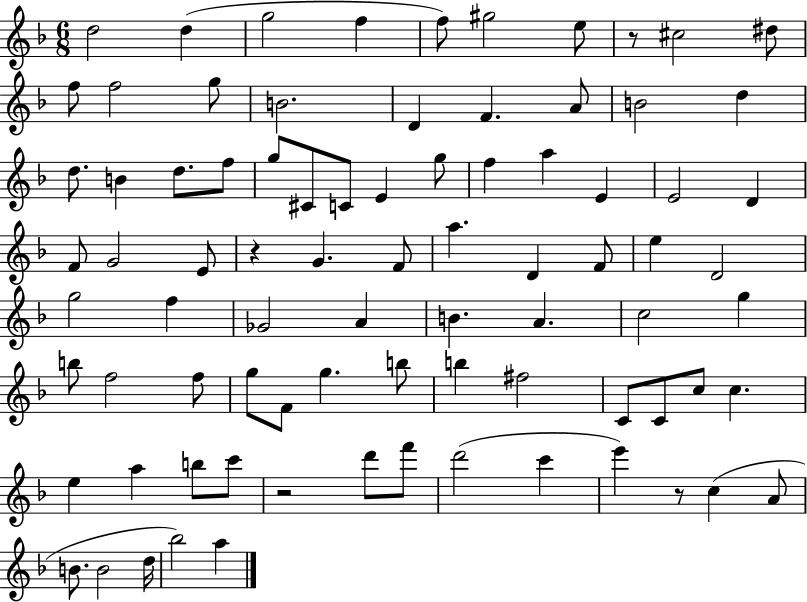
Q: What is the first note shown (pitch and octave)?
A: D5